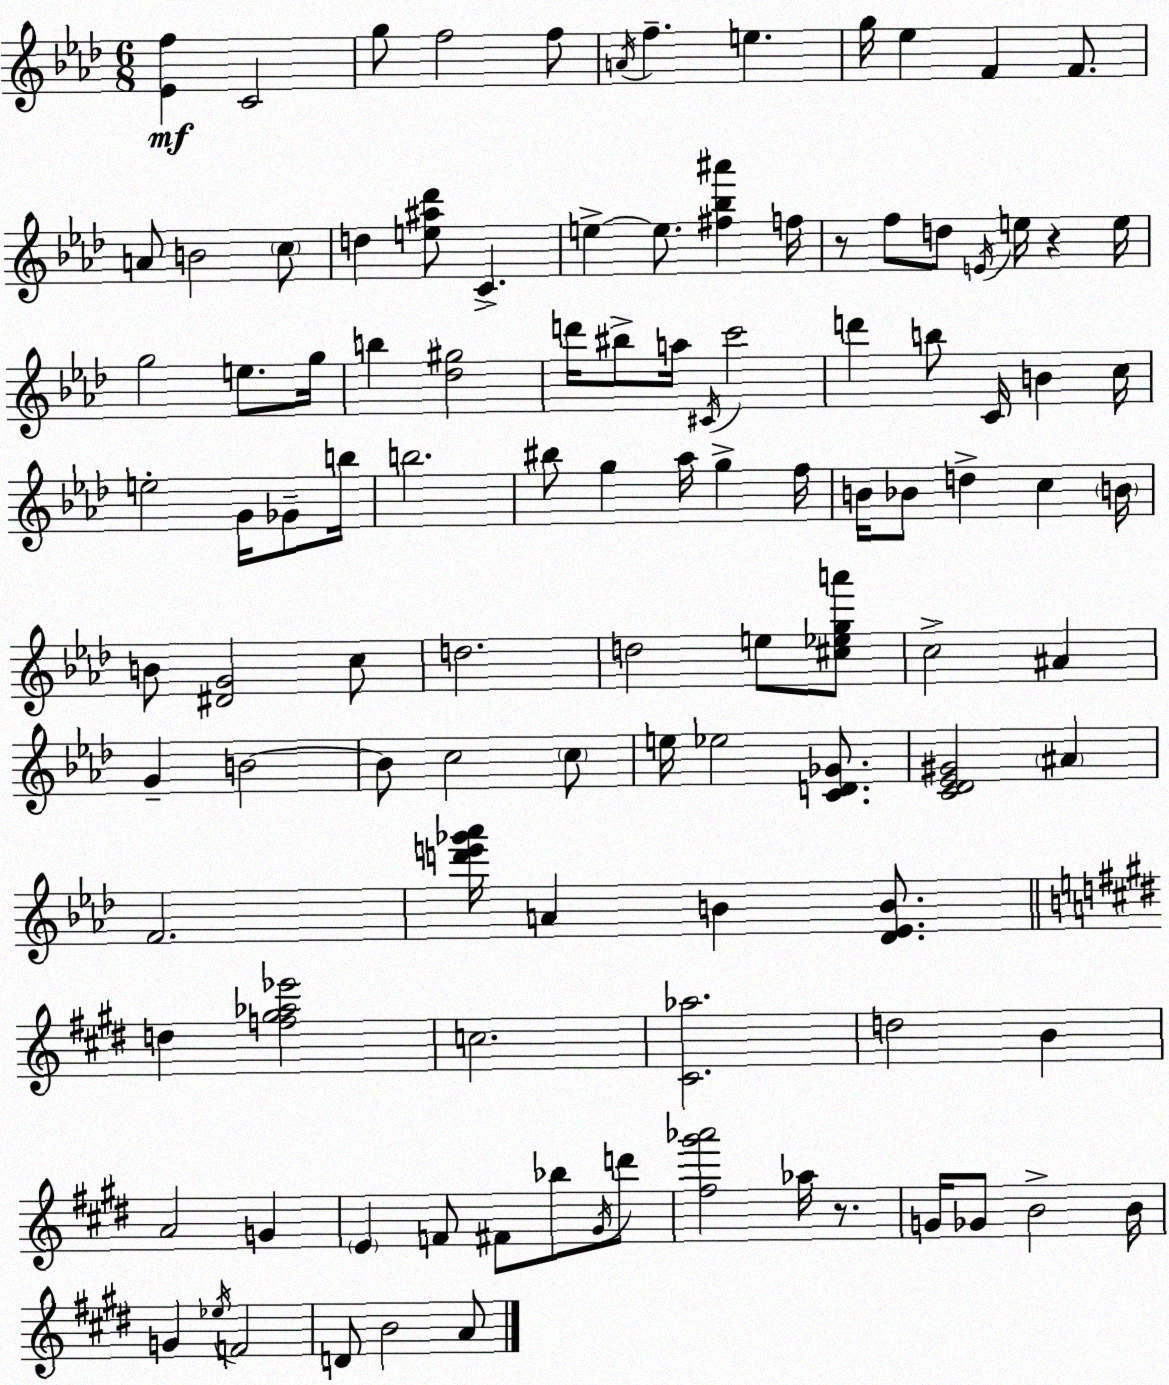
X:1
T:
M:6/8
L:1/8
K:Ab
!mf![Ef]2 C4 | g f4 f | {/=A/2} !tenuto!f3 =e3 | g/2 e2 F2 F3/2 |
=A =B4 c | =d2 [=e^a_d'] !accent!C3 | !accent!=e2- =e3/2 [^fb^a']2 =f/2 | z f =d {/=E/2} =e/2 z2 =e/2 |
g4 =e3/2 g/2 | =b2 [d^g]4 | =d'/2 !accent!^b =a/2 {/^C/2} =c'4 | =d'2 =b C/2 =B2 c/2 |
.=e4 G/2 !tenuto!_G =b/2 | =b6 | ^b g2 a/2 !accent!g2 f/2 | =B/2 _B !accent!=d2 c2 =B/2 |
=B [^DG]4 c | =d6 | =d4 =e [^c_eg=a'] | !accent!c4 ^A2 |
!tenuto!G2 =B4- | =B c4 c | =e/2 _e4 [C=D_G]3/2 | [CDE^G]4 ^A2 |
F6 | [=d'=e'_g'a']/2 =A2 =B2 [_D_E=B]3/2 ||
K:E
=d2 [=fg_a_e']4 | =c6 | [C_a]6 | =d4 B2 |
A4 =G2 | E2 =F ^F _b {/G/2} =d' | [fg'_a']4 _a/2 z3/2 | =G/2 _G !accent!B4 B/2 |
=G2 {/_e/2} =F4 | =D B4 A |]